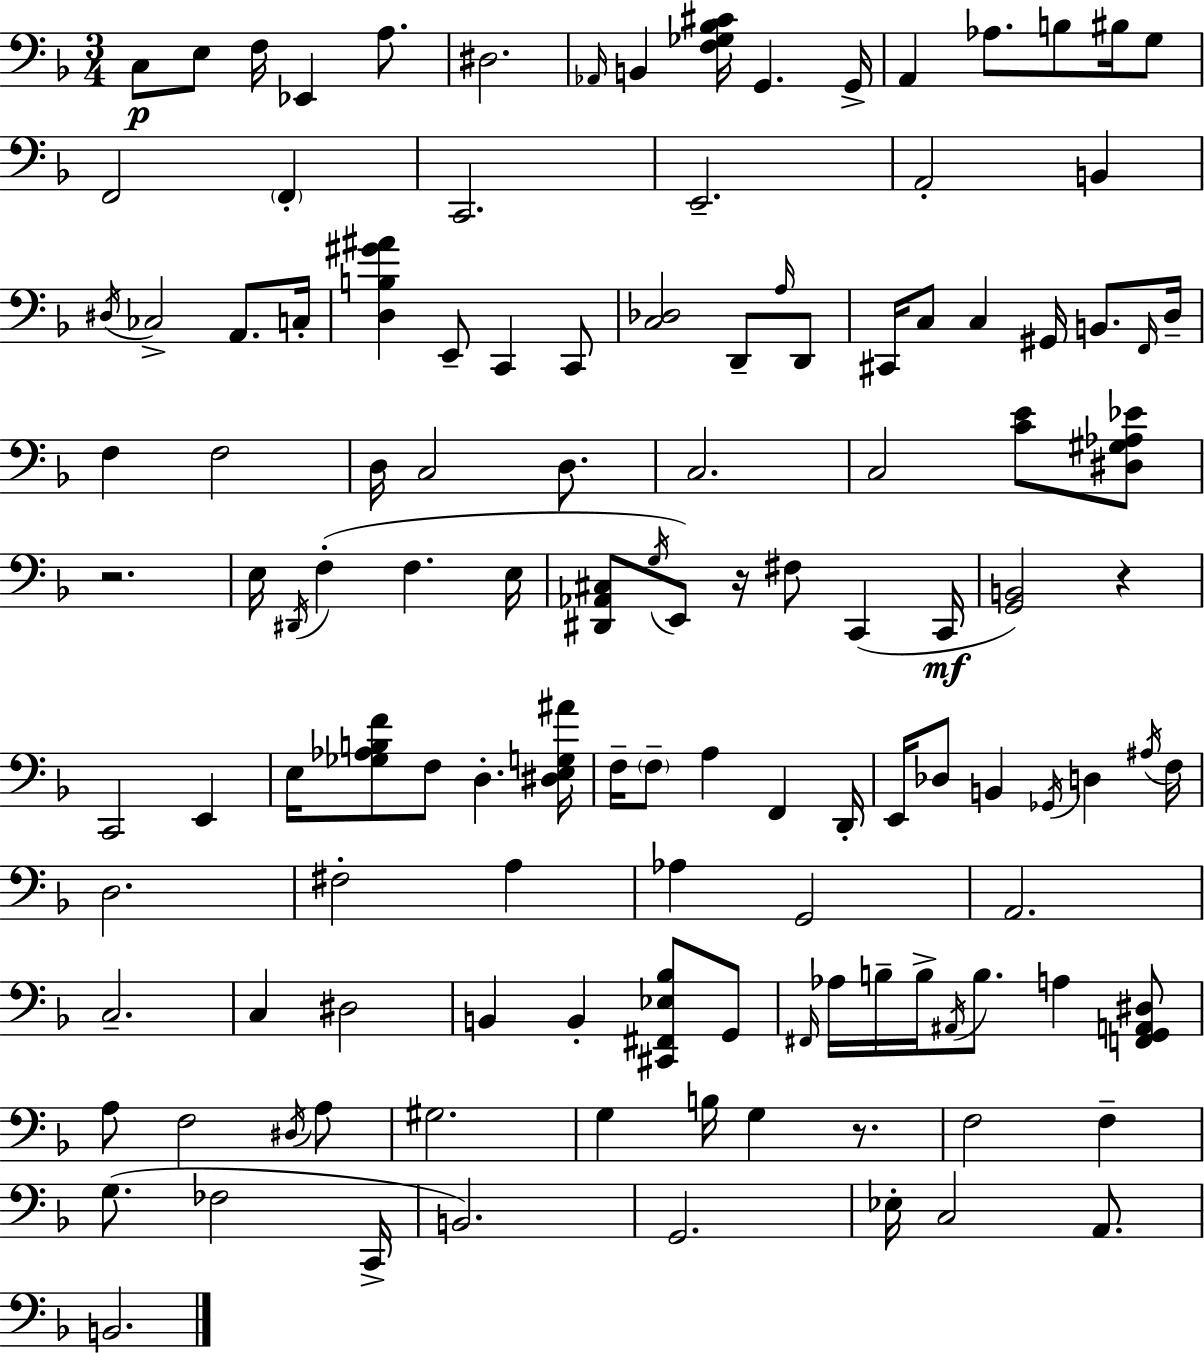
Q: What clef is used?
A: bass